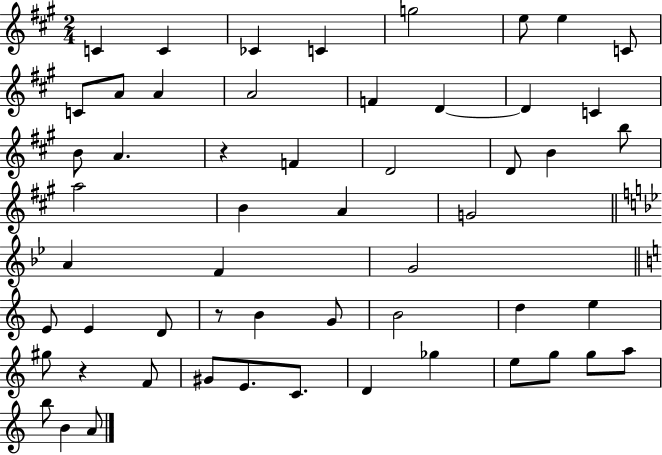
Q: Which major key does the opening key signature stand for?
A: A major